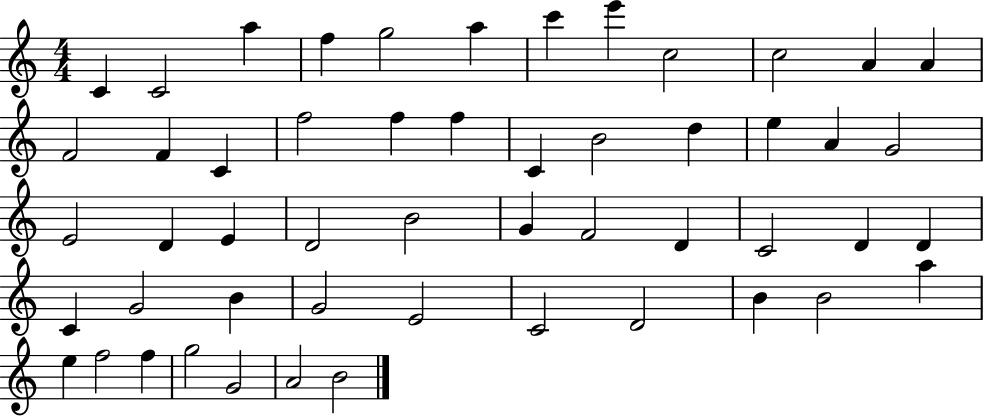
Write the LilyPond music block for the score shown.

{
  \clef treble
  \numericTimeSignature
  \time 4/4
  \key c \major
  c'4 c'2 a''4 | f''4 g''2 a''4 | c'''4 e'''4 c''2 | c''2 a'4 a'4 | \break f'2 f'4 c'4 | f''2 f''4 f''4 | c'4 b'2 d''4 | e''4 a'4 g'2 | \break e'2 d'4 e'4 | d'2 b'2 | g'4 f'2 d'4 | c'2 d'4 d'4 | \break c'4 g'2 b'4 | g'2 e'2 | c'2 d'2 | b'4 b'2 a''4 | \break e''4 f''2 f''4 | g''2 g'2 | a'2 b'2 | \bar "|."
}